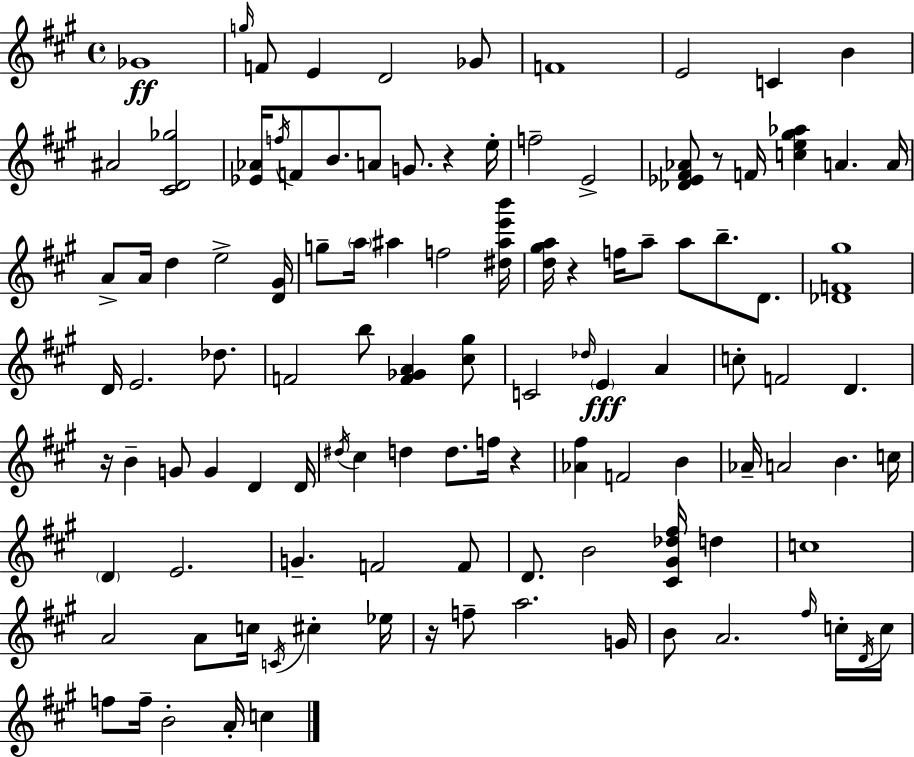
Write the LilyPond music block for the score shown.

{
  \clef treble
  \time 4/4
  \defaultTimeSignature
  \key a \major
  ges'1\ff | \grace { g''16 } f'8 e'4 d'2 ges'8 | f'1 | e'2 c'4 b'4 | \break ais'2 <cis' d' ges''>2 | <ees' aes'>16 \acciaccatura { f''16 } f'8 b'8. a'8 g'8. r4 e''16-. | f''2-- e'2-> | <des' ees' fis' aes'>8 r8 f'16 <c'' e'' gis'' aes''>4 a'4. a'16 | \break a'8-> a'16 d''4 e''2-> <d' gis'>16 | g''8-- \parenthesize a''16 ais''4 f''2 <dis'' ais'' e''' b'''>16 | <d'' gis'' a''>16 r4 f''16 a''8-- a''8 b''8.-- d'8. | <des' f' gis''>1 | \break d'16 e'2. des''8. | f'2 b''8 <f' ges' a'>4 <cis'' gis''>8 | c'2 \grace { des''16 } \parenthesize e'4\fff a'4 | c''8-. f'2 d'4. | \break r16 b'4-- g'8 g'4 d'4 d'16 | \acciaccatura { dis''16 } cis''4 d''4 d''8. f''16 r4 | <aes' fis''>4 f'2 b'4 | aes'16-- a'2 b'4. c''16 | \break \parenthesize d'4 e'2. | g'4.-- f'2 f'8 | d'8. b'2 <cis' gis' des'' fis''>16 d''4 | c''1 | \break a'2 a'8 c''16 \acciaccatura { c'16 } cis''4-. ees''16 | r16 f''8-- a''2. g'16 | b'8 a'2. \grace { fis''16 } c''16-. \acciaccatura { d'16 } c''16 | f''8 f''16-- b'2-. a'16-. c''4 | \break \bar "|."
}